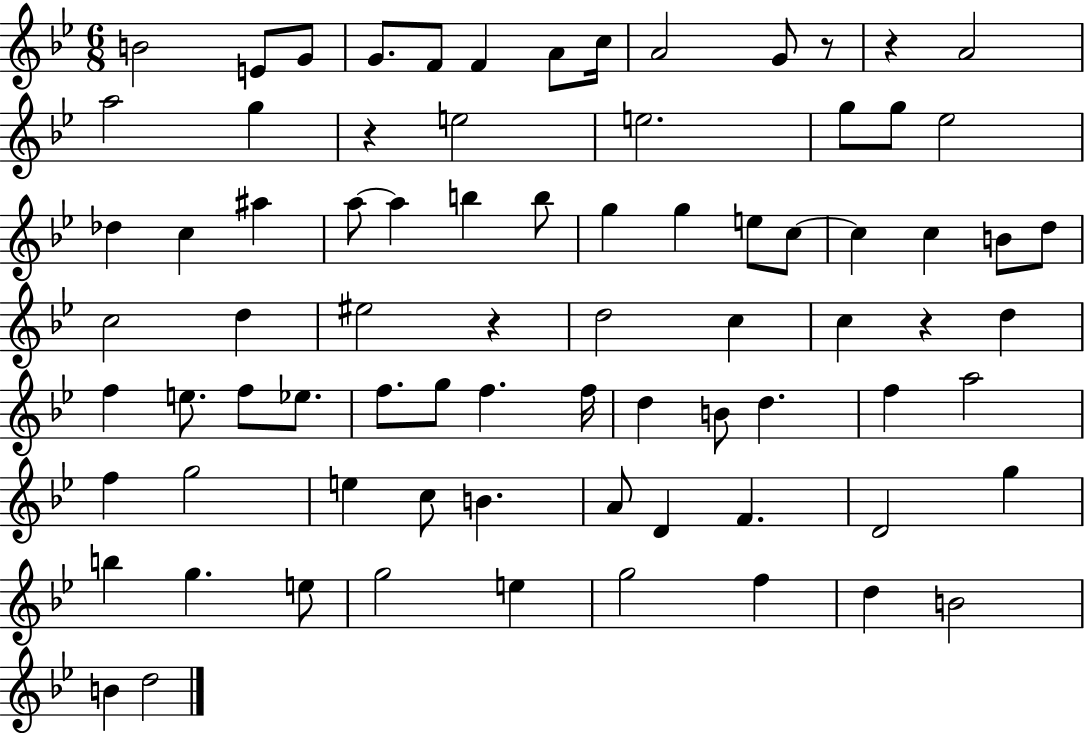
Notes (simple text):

B4/h E4/e G4/e G4/e. F4/e F4/q A4/e C5/s A4/h G4/e R/e R/q A4/h A5/h G5/q R/q E5/h E5/h. G5/e G5/e Eb5/h Db5/q C5/q A#5/q A5/e A5/q B5/q B5/e G5/q G5/q E5/e C5/e C5/q C5/q B4/e D5/e C5/h D5/q E#5/h R/q D5/h C5/q C5/q R/q D5/q F5/q E5/e. F5/e Eb5/e. F5/e. G5/e F5/q. F5/s D5/q B4/e D5/q. F5/q A5/h F5/q G5/h E5/q C5/e B4/q. A4/e D4/q F4/q. D4/h G5/q B5/q G5/q. E5/e G5/h E5/q G5/h F5/q D5/q B4/h B4/q D5/h